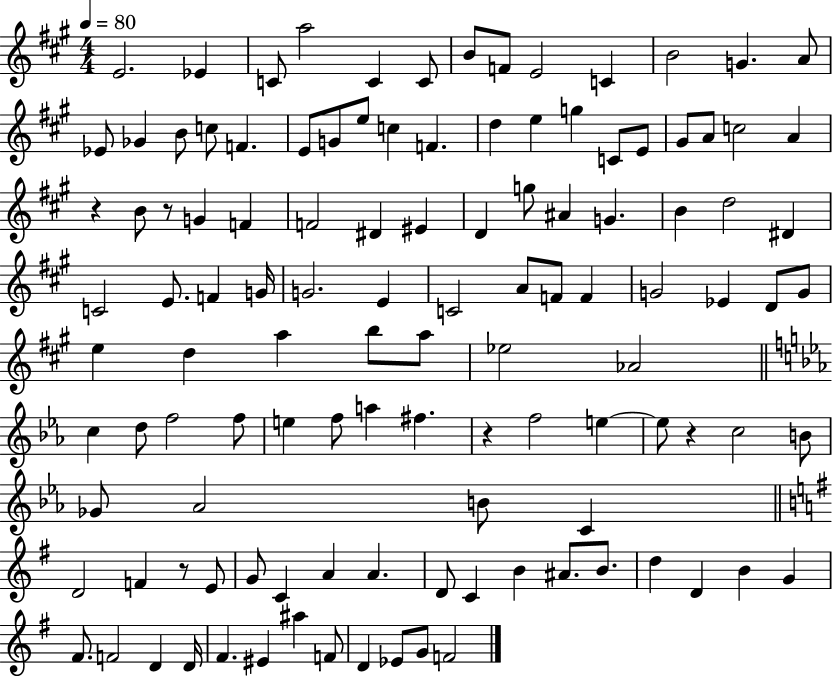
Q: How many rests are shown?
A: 5